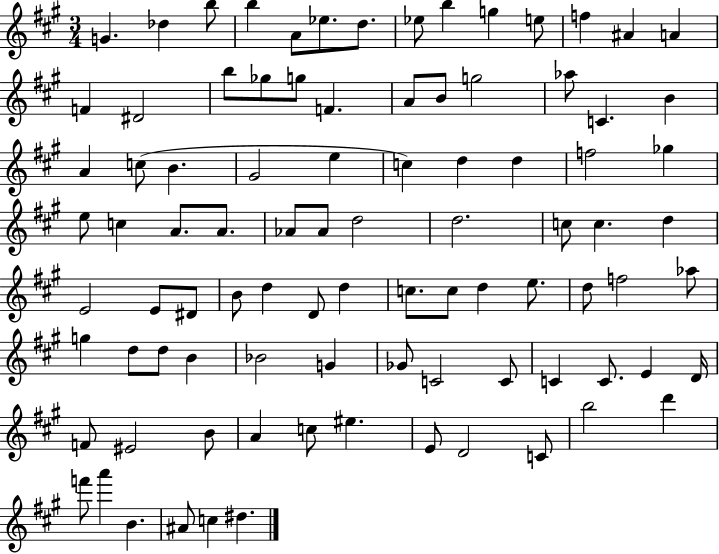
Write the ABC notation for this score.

X:1
T:
M:3/4
L:1/8
K:A
=G3 _d2 b | b2 A _e3/2 d3/2 | _e b2 =g2 =e | =f2 ^A2 =A2 |
=F2 ^D4 | b _g =g =F3 | A B =g4 | _a =C3 B2 |
A2 (=c B3 | G4 e2 | =c2) d2 d2 | =f4 _g2 |
e =c2 A3/2 A3/2 | _A _A d4 | d6 | =c =c3 d2 |
E4 E ^D | B d2 D d2 | =c3/2 =c d2 e3/2 | d =f4 _a |
=g2 d d B2 | _B4 =G2 | _G =C4 =C | =C2 =C3/2 E2 D/2 |
=F ^E4 B | A2 =c ^e3 | E D4 =C | b4 d'2 |
=f' a'2 B3 | ^A =c2 ^d3 |]